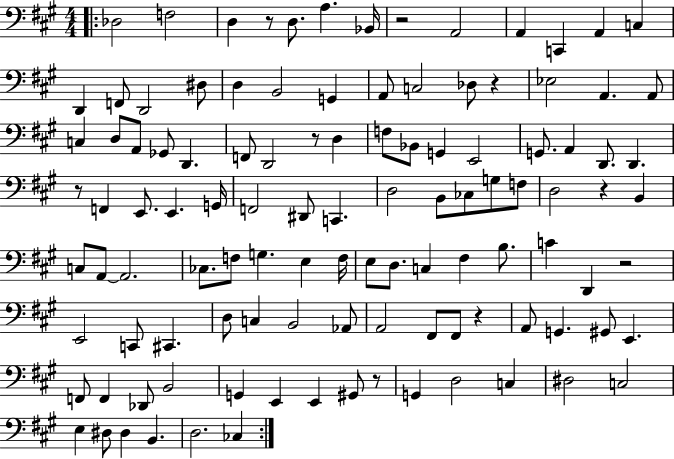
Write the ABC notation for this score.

X:1
T:
M:4/4
L:1/8
K:A clef=bass
|: _D,4 =F,4 | D,2 z D,3/2 A,3 _B,,/2 | z4 A,,4 | A,,2 =C,,2 A,,2 =C,2 |
D,,2 =F,, D,,4 ^D, | D,2 B,,4 =G,,2 | A,, =C,4 _D, z2 | _E,4 A,,3 A,, |
=C,2 D, A,, _G,, D,,3 | =F,, D,,4 z D,2 | =F, _B,, =G,,2 E,,4 | =G,,3/2 A,,2 D,,3/2 D,,3 |
z =F,,2 E,,3/2 E,,3 =G,,/2 | =F,,4 ^D,, =C,,3 | D,4 B,, _C, =G, =F, | D,4 z2 B,,2 |
=C, A,,- A,,6 | _C,3/2 =F, =G,3 E,2 =F,/2 | E, D,3/2 =C,2 F,2 B,3/2 | =C2 D,,2 z4 |
E,,4 =C,, ^C,,3 | D, =C,2 B,,4 _A,, | A,,4 F,, F,, z2 | A,, =G,,3 ^G,, E,,3 |
=F,, =F,,2 _D,, B,,4 | =G,,2 E,,2 E,,2 ^G,, z | =G,,2 D,4 =C,2 | ^D,4 =C,4 |
E,2 ^D, ^D,2 B,,3 | D,6 _C,2 :|